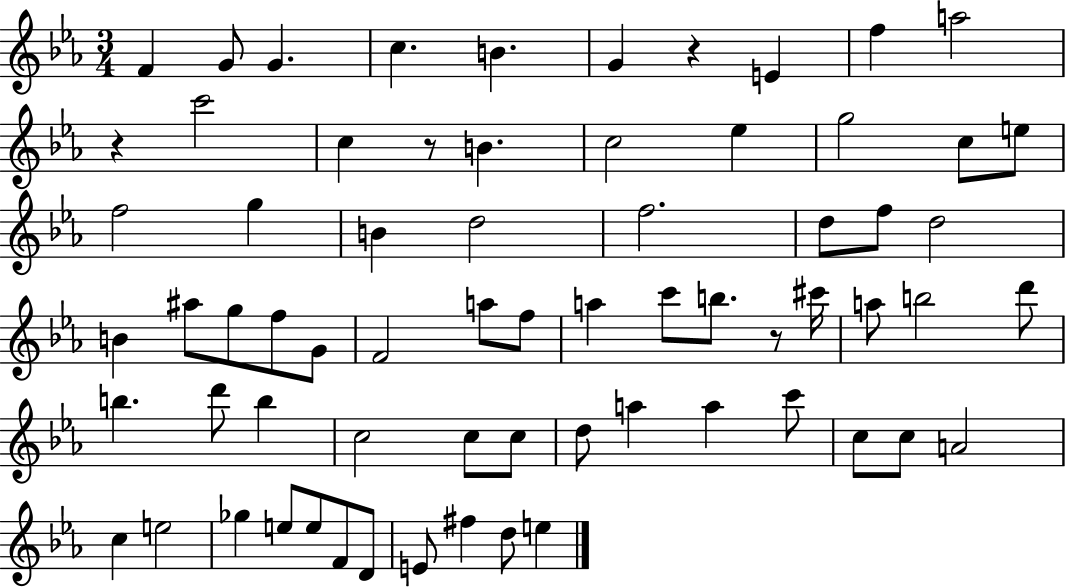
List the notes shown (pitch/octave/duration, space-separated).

F4/q G4/e G4/q. C5/q. B4/q. G4/q R/q E4/q F5/q A5/h R/q C6/h C5/q R/e B4/q. C5/h Eb5/q G5/h C5/e E5/e F5/h G5/q B4/q D5/h F5/h. D5/e F5/e D5/h B4/q A#5/e G5/e F5/e G4/e F4/h A5/e F5/e A5/q C6/e B5/e. R/e C#6/s A5/e B5/h D6/e B5/q. D6/e B5/q C5/h C5/e C5/e D5/e A5/q A5/q C6/e C5/e C5/e A4/h C5/q E5/h Gb5/q E5/e E5/e F4/e D4/e E4/e F#5/q D5/e E5/q